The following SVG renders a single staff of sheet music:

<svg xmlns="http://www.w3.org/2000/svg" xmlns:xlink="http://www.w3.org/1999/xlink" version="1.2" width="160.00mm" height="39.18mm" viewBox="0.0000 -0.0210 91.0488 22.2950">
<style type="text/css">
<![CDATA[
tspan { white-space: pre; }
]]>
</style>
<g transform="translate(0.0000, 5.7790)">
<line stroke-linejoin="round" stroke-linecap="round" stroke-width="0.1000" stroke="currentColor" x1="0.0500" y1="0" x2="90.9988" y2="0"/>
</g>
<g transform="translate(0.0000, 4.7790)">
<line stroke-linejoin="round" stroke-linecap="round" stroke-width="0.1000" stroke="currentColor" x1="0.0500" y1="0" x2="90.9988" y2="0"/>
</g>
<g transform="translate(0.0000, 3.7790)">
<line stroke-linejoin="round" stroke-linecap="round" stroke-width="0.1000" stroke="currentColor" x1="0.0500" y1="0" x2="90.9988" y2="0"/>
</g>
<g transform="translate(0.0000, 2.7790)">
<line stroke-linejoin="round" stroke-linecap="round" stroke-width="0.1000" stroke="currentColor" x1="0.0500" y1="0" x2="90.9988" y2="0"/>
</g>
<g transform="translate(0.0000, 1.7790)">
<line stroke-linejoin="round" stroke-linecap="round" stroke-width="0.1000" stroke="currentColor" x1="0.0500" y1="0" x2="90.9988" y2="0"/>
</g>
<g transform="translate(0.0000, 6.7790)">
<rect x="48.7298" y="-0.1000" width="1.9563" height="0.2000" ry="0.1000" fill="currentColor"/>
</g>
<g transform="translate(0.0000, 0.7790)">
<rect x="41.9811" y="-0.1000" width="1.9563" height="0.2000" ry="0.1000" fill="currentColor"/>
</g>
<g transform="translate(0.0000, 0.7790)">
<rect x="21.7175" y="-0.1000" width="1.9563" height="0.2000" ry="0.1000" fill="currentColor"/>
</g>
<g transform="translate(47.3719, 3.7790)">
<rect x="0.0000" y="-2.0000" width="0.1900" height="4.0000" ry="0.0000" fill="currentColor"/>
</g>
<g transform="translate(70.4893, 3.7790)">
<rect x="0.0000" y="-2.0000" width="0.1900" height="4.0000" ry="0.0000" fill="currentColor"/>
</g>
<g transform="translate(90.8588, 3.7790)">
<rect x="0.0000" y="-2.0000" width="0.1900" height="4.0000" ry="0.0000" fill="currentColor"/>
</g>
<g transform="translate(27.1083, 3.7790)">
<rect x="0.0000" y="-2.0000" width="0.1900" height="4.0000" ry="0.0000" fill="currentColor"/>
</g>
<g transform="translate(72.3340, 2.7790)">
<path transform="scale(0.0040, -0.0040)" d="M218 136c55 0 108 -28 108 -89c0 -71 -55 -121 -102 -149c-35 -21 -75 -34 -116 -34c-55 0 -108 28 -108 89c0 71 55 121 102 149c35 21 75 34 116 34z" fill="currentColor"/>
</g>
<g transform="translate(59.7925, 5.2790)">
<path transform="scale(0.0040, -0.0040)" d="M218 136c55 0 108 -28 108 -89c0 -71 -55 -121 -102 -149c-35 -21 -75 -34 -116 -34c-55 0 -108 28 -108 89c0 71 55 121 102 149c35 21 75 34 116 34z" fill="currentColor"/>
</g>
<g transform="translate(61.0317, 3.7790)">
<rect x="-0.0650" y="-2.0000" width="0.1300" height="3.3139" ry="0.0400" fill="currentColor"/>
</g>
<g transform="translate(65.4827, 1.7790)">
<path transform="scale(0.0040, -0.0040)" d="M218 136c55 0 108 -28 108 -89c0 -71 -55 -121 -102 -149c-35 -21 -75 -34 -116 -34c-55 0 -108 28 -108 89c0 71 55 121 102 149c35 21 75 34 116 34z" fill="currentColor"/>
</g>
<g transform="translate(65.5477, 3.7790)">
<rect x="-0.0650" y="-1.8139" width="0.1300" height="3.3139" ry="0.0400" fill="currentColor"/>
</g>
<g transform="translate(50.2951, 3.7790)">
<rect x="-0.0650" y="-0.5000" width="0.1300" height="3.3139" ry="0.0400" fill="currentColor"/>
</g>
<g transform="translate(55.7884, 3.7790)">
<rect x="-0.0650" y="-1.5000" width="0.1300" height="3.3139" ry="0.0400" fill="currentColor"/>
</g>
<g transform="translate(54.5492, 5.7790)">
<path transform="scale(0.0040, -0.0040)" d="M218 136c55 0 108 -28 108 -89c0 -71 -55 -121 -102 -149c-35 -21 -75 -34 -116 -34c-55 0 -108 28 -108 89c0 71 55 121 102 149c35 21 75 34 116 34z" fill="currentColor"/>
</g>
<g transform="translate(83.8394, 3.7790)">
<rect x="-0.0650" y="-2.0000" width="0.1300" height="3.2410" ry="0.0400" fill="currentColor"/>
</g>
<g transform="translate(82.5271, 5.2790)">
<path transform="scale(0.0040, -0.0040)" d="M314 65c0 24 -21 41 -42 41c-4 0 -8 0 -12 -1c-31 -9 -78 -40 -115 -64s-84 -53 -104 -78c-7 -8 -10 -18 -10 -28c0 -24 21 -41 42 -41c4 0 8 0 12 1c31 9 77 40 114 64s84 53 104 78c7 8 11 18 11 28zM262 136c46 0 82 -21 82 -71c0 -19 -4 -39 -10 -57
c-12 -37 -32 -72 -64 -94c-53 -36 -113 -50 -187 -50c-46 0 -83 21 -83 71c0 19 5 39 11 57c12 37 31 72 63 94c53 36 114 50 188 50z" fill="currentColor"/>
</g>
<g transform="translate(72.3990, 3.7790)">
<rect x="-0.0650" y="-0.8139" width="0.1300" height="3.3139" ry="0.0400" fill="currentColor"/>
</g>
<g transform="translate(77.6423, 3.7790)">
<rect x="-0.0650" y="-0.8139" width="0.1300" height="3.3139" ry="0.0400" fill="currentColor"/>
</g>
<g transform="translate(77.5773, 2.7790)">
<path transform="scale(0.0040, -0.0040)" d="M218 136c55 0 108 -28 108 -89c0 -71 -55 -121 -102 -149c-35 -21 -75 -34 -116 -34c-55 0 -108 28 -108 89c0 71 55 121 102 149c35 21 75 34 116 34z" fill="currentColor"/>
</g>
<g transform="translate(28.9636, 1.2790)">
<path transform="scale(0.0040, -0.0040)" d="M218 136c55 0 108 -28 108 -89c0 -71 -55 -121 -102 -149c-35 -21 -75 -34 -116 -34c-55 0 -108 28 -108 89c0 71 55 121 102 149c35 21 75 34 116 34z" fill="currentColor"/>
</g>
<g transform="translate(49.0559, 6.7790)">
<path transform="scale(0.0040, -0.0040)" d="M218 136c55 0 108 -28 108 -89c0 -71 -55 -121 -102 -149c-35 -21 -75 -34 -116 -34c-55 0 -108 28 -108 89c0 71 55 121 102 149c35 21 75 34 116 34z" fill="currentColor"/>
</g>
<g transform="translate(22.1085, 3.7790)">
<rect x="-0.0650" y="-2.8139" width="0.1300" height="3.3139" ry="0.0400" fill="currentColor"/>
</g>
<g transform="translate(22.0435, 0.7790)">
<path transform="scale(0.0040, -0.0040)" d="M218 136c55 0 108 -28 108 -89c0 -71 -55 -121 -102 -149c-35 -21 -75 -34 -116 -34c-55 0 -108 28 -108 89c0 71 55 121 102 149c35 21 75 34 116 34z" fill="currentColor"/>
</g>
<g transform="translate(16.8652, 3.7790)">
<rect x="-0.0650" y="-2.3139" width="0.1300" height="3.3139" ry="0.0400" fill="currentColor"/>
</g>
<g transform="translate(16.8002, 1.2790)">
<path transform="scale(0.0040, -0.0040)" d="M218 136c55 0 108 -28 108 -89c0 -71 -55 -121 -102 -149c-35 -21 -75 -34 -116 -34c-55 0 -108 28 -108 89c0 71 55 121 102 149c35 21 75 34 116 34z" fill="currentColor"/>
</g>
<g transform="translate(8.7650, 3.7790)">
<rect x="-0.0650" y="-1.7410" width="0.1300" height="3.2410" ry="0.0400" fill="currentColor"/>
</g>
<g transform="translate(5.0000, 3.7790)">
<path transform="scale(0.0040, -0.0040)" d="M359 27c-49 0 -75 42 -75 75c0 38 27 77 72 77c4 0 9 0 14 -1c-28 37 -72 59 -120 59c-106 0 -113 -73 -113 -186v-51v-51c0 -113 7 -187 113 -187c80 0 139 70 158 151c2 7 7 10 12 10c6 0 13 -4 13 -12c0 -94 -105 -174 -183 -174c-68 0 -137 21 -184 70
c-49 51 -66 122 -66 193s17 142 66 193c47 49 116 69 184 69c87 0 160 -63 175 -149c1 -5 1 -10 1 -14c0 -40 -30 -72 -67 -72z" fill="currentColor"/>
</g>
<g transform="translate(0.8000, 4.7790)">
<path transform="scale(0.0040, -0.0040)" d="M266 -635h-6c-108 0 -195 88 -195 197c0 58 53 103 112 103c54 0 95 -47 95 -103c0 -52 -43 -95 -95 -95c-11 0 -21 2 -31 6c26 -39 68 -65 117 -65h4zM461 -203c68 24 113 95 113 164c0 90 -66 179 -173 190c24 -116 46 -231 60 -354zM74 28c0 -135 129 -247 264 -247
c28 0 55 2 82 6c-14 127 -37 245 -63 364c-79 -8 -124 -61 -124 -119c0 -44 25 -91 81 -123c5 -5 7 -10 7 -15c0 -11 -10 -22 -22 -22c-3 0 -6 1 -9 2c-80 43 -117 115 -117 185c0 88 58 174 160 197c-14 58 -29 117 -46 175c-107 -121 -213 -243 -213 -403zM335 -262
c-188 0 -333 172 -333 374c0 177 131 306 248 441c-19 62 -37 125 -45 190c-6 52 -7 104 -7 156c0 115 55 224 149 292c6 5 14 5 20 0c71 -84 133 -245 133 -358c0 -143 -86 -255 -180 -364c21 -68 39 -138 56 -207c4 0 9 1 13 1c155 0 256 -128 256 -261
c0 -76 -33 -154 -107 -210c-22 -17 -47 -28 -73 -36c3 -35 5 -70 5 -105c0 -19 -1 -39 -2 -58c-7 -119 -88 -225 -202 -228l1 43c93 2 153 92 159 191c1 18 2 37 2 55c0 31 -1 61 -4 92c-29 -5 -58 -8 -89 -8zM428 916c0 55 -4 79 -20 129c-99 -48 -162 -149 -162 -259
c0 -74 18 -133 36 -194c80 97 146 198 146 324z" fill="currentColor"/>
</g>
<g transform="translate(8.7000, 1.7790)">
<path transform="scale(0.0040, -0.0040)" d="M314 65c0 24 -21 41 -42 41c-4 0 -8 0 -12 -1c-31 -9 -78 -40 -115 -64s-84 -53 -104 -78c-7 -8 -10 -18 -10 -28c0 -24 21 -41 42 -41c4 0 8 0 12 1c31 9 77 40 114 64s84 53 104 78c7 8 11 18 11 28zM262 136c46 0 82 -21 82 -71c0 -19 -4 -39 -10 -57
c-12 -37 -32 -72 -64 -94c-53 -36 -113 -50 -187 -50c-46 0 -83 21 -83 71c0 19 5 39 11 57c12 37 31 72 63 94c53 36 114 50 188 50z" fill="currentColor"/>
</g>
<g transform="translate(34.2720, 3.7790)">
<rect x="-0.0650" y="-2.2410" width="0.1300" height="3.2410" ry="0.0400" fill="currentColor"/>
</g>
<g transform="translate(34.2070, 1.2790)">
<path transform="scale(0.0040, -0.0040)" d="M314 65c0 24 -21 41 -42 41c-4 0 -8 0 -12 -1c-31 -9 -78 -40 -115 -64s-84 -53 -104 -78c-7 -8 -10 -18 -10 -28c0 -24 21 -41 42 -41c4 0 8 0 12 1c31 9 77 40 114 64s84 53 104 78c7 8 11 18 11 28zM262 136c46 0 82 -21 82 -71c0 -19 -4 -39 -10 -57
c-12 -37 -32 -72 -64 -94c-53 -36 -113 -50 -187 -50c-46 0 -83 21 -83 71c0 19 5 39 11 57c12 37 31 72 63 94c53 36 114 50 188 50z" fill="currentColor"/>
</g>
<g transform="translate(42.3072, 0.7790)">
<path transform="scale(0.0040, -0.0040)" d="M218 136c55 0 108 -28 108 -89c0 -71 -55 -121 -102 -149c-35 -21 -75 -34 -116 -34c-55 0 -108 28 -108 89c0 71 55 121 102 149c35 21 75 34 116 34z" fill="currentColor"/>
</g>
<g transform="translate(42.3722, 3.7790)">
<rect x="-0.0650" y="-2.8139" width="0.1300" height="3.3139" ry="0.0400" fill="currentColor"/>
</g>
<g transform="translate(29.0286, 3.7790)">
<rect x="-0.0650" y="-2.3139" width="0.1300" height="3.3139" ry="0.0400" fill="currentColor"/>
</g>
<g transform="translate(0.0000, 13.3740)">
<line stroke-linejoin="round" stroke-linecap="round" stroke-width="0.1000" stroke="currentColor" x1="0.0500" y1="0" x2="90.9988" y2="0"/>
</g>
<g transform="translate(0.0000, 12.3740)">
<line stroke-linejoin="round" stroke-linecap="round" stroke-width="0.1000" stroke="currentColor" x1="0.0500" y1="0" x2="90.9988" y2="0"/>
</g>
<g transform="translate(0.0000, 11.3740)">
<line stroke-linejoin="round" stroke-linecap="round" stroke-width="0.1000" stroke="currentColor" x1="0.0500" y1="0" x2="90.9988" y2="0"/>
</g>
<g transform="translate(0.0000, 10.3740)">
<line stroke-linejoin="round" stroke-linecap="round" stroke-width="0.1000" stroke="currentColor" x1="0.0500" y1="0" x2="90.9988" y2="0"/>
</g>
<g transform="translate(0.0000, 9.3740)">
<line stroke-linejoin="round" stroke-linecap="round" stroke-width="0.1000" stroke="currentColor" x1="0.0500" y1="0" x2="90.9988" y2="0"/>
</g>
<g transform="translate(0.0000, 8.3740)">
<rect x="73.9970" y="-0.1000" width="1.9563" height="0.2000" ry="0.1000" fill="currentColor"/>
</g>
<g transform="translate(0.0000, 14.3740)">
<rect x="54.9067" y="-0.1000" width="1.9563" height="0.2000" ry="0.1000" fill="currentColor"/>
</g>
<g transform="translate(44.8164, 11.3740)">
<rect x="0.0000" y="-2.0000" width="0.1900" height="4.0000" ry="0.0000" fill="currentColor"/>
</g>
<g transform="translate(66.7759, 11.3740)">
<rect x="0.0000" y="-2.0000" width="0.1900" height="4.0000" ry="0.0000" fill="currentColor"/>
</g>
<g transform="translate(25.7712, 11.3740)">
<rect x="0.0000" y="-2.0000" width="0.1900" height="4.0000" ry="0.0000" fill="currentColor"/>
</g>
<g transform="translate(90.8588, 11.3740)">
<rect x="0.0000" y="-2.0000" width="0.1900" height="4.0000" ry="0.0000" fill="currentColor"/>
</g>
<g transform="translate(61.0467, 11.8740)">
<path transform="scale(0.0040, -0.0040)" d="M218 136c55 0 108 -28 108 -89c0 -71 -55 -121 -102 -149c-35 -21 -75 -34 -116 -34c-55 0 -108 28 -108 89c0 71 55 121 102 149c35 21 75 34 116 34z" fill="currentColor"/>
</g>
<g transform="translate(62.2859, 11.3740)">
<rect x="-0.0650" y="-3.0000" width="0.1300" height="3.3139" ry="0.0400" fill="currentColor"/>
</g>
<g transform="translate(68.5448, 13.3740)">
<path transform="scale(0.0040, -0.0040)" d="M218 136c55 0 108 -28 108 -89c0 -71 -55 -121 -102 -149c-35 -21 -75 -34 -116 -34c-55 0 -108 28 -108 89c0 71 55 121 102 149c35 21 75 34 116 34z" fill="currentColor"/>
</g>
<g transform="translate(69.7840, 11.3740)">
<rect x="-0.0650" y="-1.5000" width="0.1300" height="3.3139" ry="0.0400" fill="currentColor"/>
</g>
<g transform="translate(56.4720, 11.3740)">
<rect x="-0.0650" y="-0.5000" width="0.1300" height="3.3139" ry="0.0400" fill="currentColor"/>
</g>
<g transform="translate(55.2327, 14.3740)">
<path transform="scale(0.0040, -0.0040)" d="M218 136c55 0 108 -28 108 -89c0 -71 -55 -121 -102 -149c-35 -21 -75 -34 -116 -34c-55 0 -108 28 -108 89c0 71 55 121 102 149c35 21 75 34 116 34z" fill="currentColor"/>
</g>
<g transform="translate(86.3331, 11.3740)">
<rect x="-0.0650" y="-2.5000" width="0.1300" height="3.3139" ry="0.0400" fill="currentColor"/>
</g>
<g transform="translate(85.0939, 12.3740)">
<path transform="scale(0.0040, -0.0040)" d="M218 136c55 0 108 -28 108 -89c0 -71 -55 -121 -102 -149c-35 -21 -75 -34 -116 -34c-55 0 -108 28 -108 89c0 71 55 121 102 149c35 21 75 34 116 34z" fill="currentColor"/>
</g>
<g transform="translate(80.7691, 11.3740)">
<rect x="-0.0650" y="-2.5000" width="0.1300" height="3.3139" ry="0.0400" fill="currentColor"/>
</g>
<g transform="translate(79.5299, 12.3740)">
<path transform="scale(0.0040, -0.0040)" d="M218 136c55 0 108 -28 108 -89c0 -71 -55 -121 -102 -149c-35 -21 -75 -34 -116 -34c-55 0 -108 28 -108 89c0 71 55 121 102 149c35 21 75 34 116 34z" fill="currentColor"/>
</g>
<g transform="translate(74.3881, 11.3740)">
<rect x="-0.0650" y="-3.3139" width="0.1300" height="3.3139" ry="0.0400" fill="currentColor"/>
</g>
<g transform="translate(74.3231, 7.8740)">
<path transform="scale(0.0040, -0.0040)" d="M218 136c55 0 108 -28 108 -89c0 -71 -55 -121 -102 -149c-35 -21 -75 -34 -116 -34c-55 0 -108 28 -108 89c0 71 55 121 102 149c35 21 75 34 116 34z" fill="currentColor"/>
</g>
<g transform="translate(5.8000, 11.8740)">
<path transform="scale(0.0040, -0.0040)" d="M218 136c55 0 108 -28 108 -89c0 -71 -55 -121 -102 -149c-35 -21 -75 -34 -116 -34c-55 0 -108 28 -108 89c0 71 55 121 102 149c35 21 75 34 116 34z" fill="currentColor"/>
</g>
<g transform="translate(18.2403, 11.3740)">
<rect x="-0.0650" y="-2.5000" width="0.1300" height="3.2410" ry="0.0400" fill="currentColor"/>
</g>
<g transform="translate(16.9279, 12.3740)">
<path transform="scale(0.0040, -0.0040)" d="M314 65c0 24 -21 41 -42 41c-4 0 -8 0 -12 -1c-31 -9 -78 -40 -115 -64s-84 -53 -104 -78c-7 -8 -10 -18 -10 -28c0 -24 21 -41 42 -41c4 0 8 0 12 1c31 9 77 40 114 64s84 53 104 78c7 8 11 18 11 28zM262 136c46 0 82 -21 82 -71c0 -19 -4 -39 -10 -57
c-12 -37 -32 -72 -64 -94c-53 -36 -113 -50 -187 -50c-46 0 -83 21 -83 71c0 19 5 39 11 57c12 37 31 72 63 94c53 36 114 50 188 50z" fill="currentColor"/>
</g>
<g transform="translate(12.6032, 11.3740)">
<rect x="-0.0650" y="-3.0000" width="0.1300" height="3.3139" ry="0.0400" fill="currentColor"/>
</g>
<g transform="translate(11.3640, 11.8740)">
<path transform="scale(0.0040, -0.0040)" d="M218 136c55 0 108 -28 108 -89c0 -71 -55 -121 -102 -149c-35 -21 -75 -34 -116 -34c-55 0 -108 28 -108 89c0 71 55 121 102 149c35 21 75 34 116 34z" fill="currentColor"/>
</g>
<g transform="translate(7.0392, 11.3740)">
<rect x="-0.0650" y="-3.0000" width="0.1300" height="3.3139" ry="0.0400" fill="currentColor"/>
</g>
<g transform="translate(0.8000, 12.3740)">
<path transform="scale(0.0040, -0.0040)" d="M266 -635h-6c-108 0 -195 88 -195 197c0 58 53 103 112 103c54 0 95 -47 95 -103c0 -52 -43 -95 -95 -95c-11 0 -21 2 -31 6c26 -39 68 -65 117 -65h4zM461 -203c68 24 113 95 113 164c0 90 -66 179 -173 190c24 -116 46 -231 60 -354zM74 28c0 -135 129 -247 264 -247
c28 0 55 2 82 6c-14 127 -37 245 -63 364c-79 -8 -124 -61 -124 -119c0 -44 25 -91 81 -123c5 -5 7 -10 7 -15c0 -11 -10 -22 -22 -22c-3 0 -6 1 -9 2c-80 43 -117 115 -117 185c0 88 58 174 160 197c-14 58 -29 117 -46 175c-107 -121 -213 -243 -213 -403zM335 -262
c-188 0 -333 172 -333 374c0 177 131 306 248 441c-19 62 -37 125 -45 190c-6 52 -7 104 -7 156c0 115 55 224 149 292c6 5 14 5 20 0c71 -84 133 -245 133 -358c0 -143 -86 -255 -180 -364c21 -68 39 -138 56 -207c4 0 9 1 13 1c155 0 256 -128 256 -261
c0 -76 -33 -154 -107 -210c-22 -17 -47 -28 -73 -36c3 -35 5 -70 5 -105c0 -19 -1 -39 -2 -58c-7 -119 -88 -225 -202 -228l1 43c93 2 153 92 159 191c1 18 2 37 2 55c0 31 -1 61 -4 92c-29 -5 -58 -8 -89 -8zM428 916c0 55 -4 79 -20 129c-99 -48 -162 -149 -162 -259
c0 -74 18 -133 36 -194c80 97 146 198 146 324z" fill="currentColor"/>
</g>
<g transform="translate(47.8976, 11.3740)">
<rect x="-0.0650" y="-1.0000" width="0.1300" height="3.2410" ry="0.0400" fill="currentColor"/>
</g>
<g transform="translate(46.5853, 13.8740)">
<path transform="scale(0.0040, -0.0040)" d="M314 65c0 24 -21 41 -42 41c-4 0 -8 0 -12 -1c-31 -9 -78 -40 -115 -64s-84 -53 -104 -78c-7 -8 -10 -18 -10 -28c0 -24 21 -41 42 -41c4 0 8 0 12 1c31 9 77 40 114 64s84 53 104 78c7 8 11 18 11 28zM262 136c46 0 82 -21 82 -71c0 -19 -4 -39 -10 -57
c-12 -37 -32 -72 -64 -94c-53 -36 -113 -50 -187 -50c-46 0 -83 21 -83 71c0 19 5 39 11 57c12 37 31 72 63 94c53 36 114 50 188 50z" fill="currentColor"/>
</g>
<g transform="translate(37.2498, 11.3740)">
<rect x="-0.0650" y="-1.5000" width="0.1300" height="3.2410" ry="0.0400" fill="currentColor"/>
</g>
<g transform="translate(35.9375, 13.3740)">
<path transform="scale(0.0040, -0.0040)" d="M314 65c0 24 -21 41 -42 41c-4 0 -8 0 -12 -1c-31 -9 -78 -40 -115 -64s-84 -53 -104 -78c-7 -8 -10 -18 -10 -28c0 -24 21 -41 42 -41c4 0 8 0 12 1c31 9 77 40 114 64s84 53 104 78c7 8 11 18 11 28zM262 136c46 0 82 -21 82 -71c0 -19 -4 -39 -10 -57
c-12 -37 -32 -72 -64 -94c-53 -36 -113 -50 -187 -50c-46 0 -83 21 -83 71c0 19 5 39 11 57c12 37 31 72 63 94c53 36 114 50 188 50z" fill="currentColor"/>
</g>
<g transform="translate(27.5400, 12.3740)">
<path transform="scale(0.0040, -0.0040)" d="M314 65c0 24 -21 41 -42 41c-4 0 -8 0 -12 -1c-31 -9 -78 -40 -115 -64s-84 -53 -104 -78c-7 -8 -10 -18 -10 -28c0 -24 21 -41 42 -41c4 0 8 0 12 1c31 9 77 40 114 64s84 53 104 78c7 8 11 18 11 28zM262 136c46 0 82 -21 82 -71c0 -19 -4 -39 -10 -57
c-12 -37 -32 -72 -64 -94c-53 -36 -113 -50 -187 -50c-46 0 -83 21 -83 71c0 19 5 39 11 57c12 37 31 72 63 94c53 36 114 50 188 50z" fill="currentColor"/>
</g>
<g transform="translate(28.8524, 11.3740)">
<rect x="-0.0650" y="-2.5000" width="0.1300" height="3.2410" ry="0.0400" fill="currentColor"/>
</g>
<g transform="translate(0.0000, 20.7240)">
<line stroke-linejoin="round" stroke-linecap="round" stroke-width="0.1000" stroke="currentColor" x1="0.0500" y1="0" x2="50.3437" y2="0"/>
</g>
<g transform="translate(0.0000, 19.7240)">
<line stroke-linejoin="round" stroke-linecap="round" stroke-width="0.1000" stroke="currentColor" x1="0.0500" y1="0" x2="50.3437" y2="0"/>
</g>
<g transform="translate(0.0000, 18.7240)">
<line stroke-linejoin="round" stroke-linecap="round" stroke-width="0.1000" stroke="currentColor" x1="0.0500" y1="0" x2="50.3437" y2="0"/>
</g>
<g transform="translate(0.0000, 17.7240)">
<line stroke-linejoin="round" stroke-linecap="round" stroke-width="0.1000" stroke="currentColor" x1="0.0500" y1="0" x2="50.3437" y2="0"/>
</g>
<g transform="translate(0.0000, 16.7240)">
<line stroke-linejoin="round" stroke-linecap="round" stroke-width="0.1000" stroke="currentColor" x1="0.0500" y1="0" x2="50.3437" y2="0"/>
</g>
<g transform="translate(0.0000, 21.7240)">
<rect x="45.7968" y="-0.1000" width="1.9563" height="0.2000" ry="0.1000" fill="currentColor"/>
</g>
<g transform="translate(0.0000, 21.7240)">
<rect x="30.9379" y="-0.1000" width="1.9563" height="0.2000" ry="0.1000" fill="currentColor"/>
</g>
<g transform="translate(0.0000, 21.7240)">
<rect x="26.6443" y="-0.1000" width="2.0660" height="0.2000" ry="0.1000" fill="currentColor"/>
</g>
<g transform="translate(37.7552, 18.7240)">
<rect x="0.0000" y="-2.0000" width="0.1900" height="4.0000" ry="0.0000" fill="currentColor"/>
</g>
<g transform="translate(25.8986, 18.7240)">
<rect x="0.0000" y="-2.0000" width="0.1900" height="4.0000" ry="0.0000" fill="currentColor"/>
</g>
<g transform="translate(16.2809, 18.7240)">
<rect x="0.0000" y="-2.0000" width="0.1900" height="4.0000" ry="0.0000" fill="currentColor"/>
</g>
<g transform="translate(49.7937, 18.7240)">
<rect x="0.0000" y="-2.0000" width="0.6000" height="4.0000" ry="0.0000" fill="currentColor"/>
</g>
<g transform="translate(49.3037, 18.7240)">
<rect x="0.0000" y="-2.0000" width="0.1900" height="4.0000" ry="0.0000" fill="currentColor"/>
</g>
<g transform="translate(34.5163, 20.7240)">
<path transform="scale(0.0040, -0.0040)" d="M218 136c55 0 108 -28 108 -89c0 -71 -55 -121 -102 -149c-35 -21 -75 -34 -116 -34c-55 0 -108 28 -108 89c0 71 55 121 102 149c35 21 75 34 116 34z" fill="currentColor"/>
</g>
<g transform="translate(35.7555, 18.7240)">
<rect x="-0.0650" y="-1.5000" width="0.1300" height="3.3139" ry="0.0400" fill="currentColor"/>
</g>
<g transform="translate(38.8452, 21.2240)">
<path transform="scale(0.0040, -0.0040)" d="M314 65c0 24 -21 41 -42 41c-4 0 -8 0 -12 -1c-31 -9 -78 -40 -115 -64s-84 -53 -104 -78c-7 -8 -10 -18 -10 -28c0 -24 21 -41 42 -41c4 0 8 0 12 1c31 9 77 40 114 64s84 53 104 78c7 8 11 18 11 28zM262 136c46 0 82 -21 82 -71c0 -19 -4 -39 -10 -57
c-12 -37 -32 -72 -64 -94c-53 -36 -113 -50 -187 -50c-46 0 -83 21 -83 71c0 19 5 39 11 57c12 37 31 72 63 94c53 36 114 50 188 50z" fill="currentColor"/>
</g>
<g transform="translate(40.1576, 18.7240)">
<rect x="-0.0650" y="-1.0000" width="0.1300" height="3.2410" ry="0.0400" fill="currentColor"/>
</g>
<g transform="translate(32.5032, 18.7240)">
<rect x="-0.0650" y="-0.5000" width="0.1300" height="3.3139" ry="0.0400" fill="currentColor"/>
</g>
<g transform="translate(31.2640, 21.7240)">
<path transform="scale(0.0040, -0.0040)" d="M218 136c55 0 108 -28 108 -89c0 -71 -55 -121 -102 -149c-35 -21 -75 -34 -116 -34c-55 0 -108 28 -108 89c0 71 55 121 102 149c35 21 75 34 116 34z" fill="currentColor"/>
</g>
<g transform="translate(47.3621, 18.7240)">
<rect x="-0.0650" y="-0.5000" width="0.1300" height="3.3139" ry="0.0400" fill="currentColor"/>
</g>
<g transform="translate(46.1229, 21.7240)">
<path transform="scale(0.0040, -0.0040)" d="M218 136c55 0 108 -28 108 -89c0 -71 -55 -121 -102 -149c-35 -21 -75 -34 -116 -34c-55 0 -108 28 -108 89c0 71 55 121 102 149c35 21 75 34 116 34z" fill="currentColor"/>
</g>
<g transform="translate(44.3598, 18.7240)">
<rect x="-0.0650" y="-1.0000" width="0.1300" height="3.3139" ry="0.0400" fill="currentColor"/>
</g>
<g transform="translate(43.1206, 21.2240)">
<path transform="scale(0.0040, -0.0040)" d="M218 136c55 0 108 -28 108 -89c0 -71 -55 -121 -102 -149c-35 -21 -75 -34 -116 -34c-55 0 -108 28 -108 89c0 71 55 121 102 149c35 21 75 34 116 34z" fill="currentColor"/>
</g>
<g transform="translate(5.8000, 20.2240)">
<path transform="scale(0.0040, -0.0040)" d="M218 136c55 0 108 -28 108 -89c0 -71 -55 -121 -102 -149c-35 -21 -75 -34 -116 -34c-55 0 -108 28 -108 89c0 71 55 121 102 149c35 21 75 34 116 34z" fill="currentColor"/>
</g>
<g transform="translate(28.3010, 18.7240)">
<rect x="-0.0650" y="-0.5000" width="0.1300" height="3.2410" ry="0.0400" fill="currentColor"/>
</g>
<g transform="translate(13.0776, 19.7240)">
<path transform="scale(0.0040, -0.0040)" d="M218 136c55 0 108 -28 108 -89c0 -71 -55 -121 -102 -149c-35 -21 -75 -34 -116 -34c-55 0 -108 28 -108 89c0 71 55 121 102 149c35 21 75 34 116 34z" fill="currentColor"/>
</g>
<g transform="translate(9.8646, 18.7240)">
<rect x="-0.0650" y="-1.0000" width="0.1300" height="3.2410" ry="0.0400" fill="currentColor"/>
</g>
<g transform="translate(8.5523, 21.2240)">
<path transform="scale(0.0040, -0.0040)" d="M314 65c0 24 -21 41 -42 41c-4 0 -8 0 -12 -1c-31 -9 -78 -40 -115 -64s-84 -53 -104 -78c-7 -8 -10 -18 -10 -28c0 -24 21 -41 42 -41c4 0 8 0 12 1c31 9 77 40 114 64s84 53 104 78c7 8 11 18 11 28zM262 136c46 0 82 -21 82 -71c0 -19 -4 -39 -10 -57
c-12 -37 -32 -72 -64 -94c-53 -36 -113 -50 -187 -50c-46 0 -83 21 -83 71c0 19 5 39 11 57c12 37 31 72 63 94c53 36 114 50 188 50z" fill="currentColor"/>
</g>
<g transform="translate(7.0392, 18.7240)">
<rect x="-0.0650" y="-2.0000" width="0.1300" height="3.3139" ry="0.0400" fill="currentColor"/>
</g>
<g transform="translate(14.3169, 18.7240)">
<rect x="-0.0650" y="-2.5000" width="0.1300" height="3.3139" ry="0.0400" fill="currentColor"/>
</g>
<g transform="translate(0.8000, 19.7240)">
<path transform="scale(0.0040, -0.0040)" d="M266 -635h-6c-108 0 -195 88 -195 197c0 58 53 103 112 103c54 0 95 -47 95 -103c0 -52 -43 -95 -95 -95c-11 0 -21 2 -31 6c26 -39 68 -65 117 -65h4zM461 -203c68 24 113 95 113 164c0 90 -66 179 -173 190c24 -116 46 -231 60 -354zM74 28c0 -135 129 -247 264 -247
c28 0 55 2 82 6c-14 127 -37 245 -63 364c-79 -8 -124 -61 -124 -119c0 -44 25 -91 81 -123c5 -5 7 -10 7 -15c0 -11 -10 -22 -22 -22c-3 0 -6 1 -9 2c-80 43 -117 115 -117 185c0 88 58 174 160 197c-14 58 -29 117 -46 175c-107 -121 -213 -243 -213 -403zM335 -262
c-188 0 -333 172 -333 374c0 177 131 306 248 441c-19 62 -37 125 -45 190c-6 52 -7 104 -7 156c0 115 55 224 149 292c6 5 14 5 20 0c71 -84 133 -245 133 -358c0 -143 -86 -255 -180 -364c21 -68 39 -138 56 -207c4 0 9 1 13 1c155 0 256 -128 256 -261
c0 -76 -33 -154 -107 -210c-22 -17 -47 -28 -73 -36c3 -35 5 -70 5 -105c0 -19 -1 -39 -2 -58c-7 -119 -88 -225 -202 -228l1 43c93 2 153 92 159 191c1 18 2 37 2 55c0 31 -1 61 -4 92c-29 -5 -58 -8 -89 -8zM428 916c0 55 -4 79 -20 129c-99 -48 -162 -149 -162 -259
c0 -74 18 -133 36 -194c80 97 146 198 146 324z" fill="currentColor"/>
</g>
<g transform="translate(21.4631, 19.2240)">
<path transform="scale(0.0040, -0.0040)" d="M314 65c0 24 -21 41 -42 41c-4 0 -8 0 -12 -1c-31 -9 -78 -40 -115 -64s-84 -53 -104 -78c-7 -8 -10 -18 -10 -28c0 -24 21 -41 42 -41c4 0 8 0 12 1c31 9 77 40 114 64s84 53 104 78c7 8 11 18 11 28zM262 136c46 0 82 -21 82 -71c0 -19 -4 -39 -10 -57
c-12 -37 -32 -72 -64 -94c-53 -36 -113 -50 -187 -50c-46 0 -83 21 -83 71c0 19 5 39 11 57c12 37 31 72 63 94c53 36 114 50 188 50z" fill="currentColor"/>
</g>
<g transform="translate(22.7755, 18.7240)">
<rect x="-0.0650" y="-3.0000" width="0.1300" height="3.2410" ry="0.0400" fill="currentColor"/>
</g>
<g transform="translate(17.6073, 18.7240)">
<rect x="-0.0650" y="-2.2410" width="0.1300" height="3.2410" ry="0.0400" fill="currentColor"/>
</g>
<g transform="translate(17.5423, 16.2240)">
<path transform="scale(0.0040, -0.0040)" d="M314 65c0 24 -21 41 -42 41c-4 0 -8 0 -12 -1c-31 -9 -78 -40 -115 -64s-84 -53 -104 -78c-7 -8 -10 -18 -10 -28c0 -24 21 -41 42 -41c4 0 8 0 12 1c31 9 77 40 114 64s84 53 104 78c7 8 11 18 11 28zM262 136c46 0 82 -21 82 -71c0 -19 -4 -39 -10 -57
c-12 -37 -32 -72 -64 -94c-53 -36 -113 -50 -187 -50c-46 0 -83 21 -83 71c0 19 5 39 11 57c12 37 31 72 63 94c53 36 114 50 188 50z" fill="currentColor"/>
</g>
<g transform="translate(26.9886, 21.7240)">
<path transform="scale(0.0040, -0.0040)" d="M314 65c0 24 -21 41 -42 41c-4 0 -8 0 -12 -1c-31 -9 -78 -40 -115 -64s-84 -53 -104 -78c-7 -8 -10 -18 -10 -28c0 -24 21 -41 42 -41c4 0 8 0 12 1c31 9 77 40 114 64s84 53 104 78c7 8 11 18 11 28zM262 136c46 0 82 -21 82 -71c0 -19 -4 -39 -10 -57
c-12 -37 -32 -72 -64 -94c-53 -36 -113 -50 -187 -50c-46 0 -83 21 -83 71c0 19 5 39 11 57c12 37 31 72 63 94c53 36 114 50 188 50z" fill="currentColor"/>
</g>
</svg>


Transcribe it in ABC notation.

X:1
T:
M:C
L:1/8
K:C
f4 g2 a2 | g2 g4 a2 | C2 E2 F2 f2 | d2 d2 F4 |
A2 A2 G4 | G4 E4 | D4 C2 A2 | E2 b2 G2 G2 |
F2 D4 G2 | g4 A4 | C4 C2 E2 | D4 D2 C2 |]